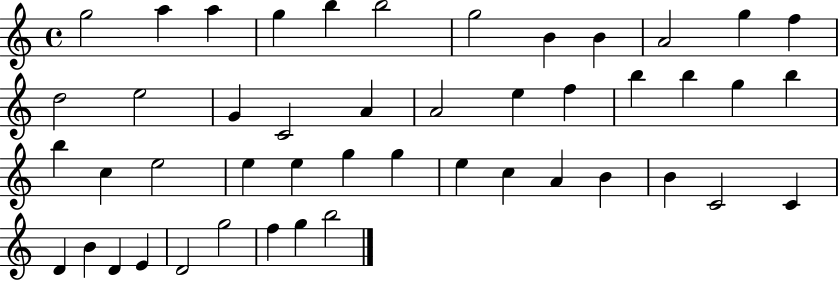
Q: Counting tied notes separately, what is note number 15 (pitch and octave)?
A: G4